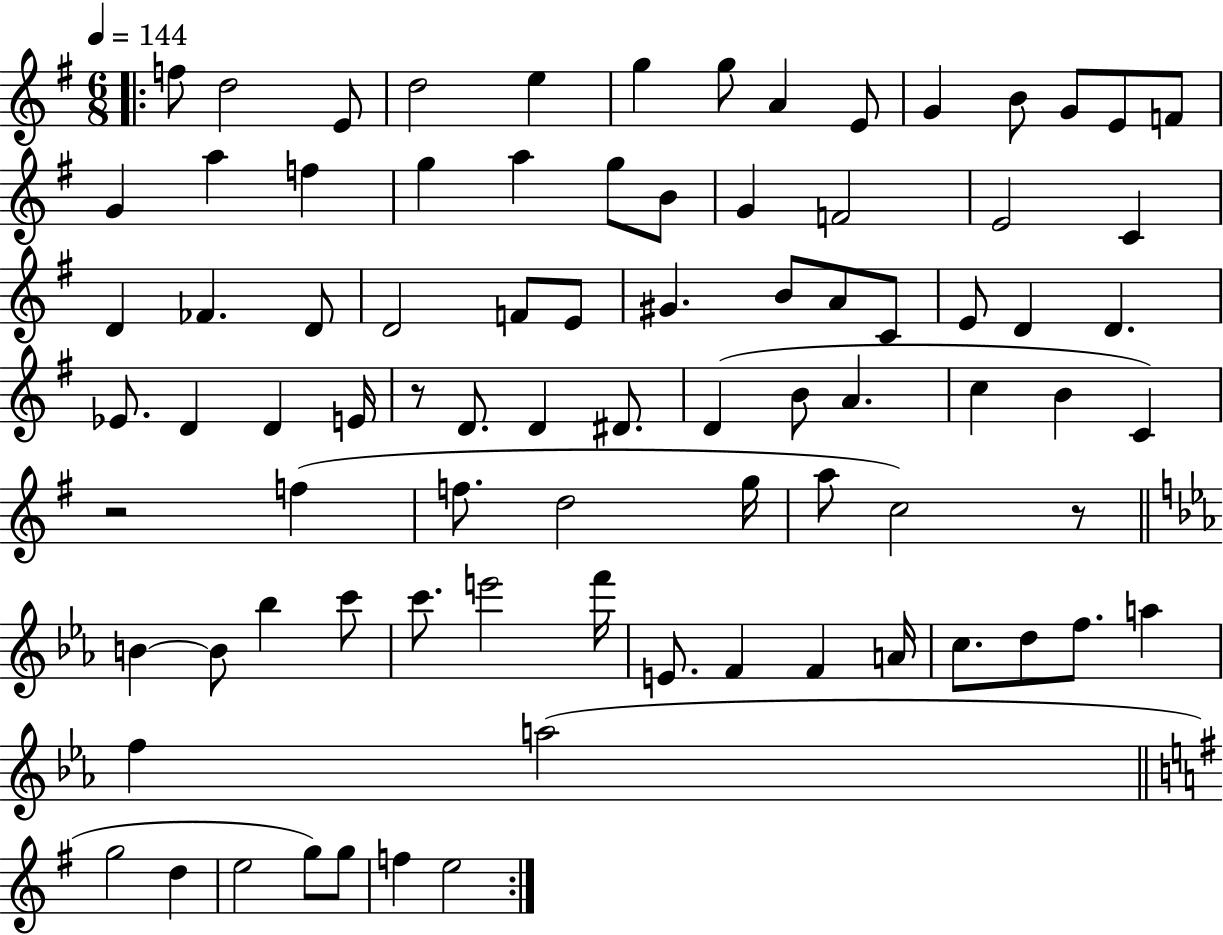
F5/e D5/h E4/e D5/h E5/q G5/q G5/e A4/q E4/e G4/q B4/e G4/e E4/e F4/e G4/q A5/q F5/q G5/q A5/q G5/e B4/e G4/q F4/h E4/h C4/q D4/q Fb4/q. D4/e D4/h F4/e E4/e G#4/q. B4/e A4/e C4/e E4/e D4/q D4/q. Eb4/e. D4/q D4/q E4/s R/e D4/e. D4/q D#4/e. D4/q B4/e A4/q. C5/q B4/q C4/q R/h F5/q F5/e. D5/h G5/s A5/e C5/h R/e B4/q B4/e Bb5/q C6/e C6/e. E6/h F6/s E4/e. F4/q F4/q A4/s C5/e. D5/e F5/e. A5/q F5/q A5/h G5/h D5/q E5/h G5/e G5/e F5/q E5/h